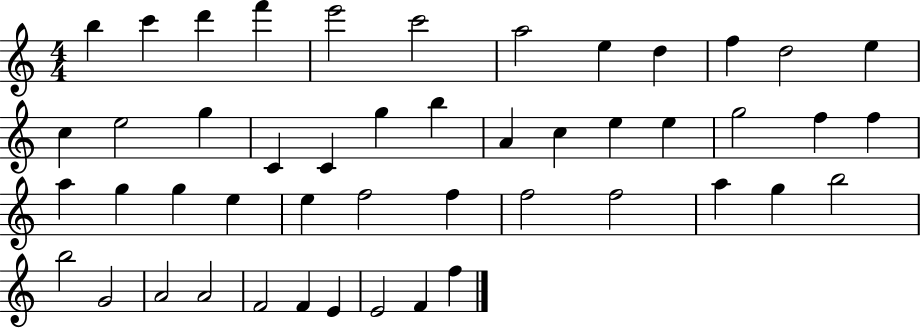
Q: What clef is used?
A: treble